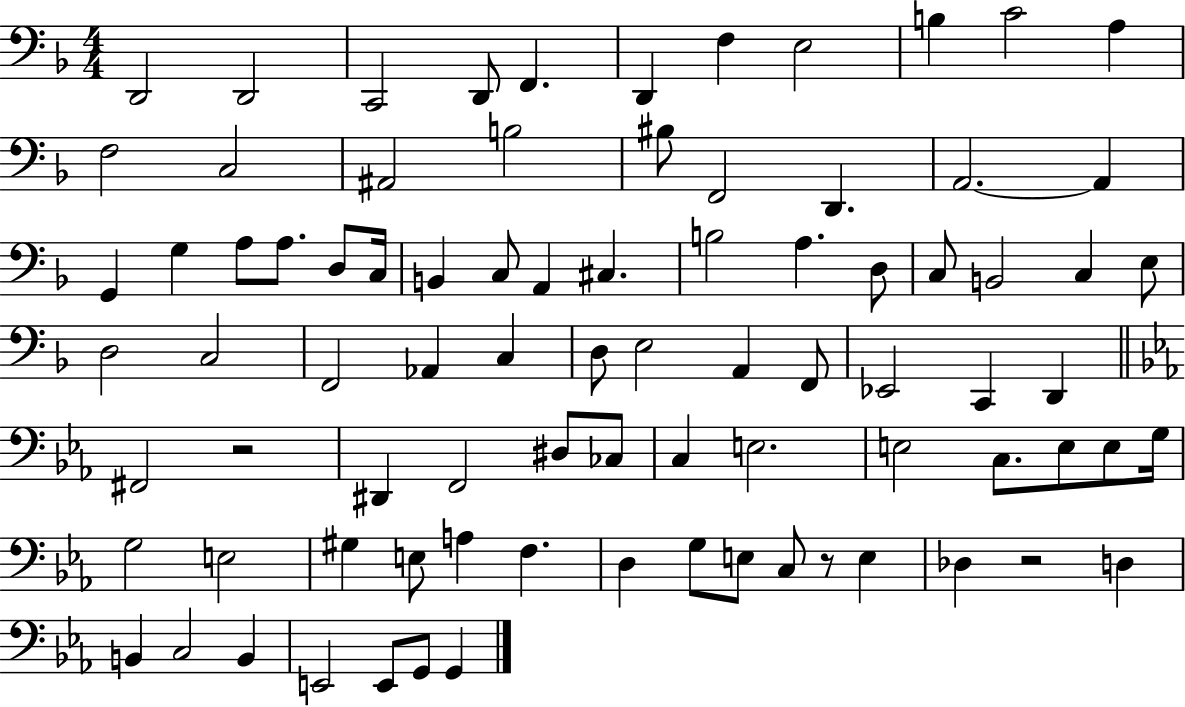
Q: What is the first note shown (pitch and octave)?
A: D2